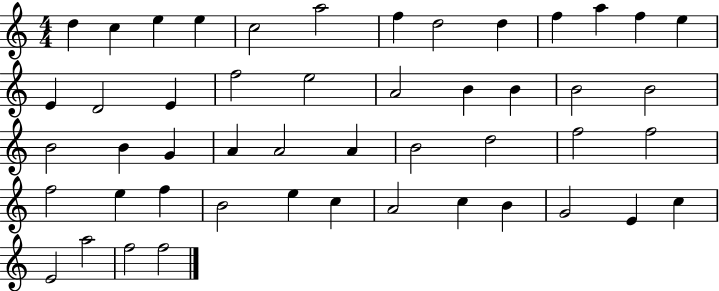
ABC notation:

X:1
T:
M:4/4
L:1/8
K:C
d2 c2 e2 e2 | c4 a4 | f2 d4 d2 | f2 a2 f2 e2 |
E2 D4 E2 | f4 e4 | A4 B2 B2 | B4 B4 |
B4 B2 G2 | A2 A4 A2 | B4 d4 | f4 f4 |
f4 e2 f2 | B4 e2 c2 | A4 c2 B2 | G4 E2 c2 |
E4 a4 | f4 f4 |]